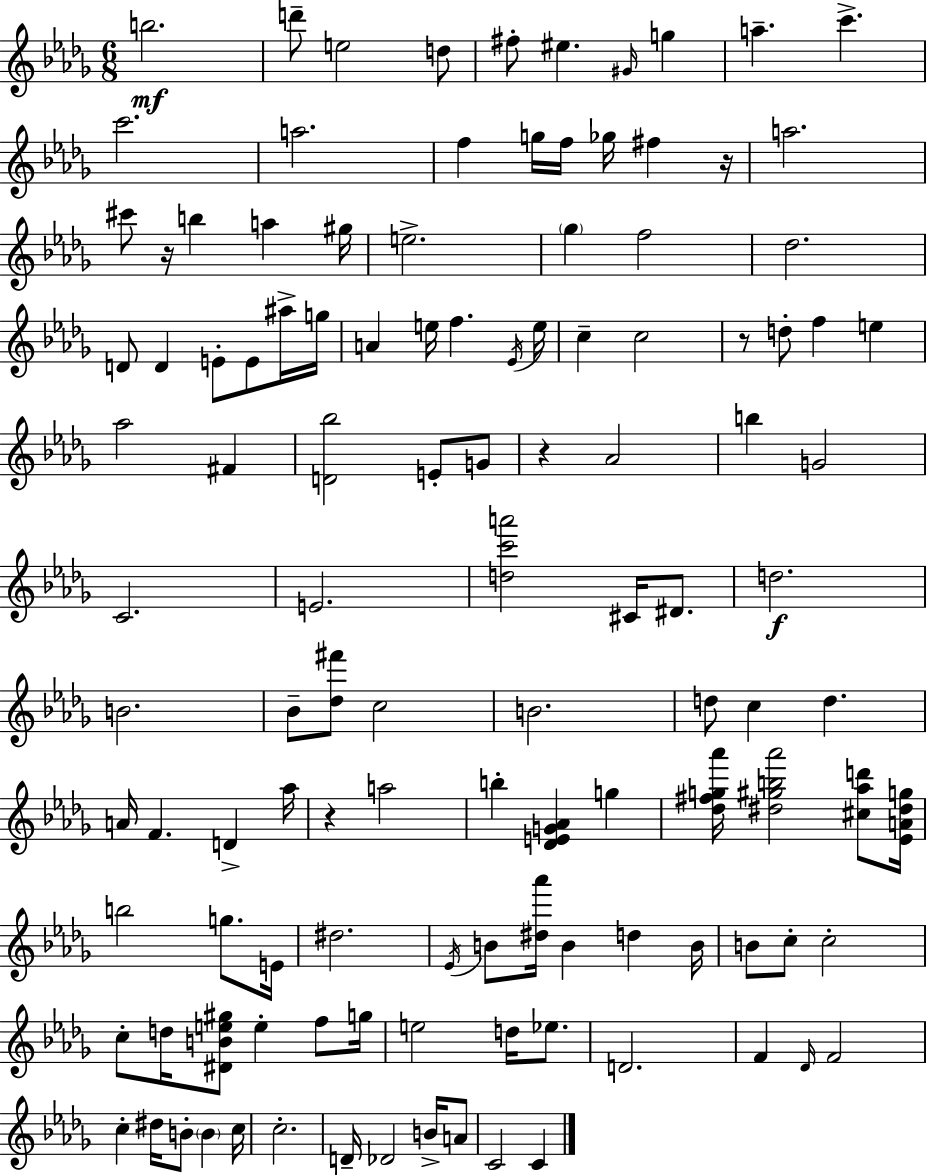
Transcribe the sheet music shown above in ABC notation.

X:1
T:
M:6/8
L:1/8
K:Bbm
!mf!=b6 | !tenuto!=d' =e4 =d | .^f ^e3 {^G/2} =g2 | !tenuto!=a3 !accent!c'3 |
c'6 | =a6 | f2 =g/2 f/2 _g/2 ^f2 z/2 | =a6 |
^c' z/2 =b2 =a2 ^g/2 | !accent!=e6 | g2 f4 | d6 |
=D =D2 .=E =E !accent!^a/2 =g/2 | =A2 =e/2 f3 {/_E/2} =e/2 | !tenuto!c2 c4 | z .=d f2 =e2 |
a4 ^F2 | [=Db]4 .=E =G | z2 A4 | =b2 =G4 |
C6 | =E6 | [=dc'=a']4 ^C/2 ^D3/2 | !f!=d6 |
=B6 | !tenuto!B [d^f'] c4 | =B6 | =d c2 =d3 |
=A/2 F3 !accent!=D2 _a/2 | z2 =a4 | .=b2 [D=E=GA]2 =g2 | [d^f=ga']/2 [^d^g=ba']4 [^ca=d'] [E=A^d=g]/2 |
=b4 =g3/2 =E/2 | ^d6 | {/E/2} =B [^da']/2 =B2 =d2 =B/2 | =B .c .c4 |
.c =d/2 [^D=B=e^g] .=e2 f =g/2 | =e4 =d/2 _e3/2 | =D6 | F2 {D/2} F4 |
.c2 ^d/2 .=B =B2 c/2 | .c6 | !tenuto!=D/2 _D4 !accent!=B/2 =A | C4 C2 |]